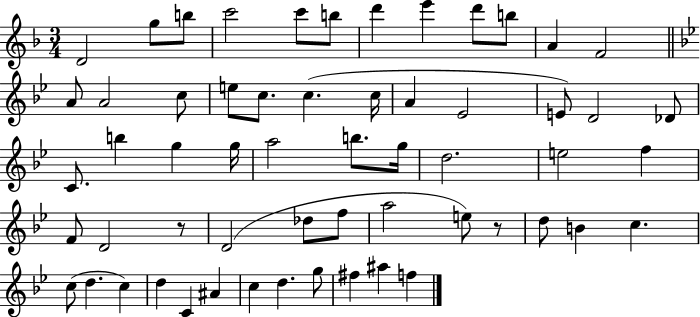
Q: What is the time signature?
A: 3/4